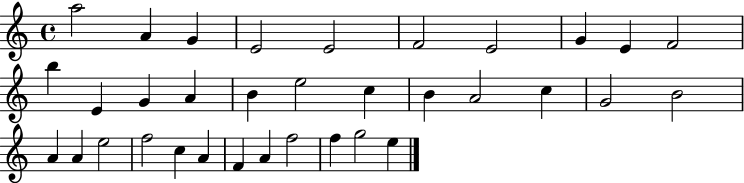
{
  \clef treble
  \time 4/4
  \defaultTimeSignature
  \key c \major
  a''2 a'4 g'4 | e'2 e'2 | f'2 e'2 | g'4 e'4 f'2 | \break b''4 e'4 g'4 a'4 | b'4 e''2 c''4 | b'4 a'2 c''4 | g'2 b'2 | \break a'4 a'4 e''2 | f''2 c''4 a'4 | f'4 a'4 f''2 | f''4 g''2 e''4 | \break \bar "|."
}